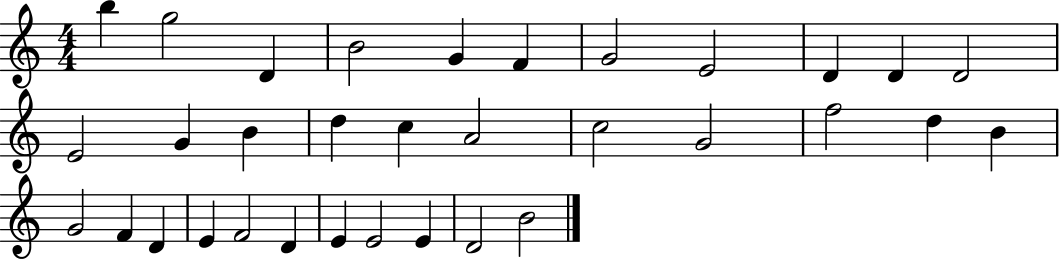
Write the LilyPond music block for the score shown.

{
  \clef treble
  \numericTimeSignature
  \time 4/4
  \key c \major
  b''4 g''2 d'4 | b'2 g'4 f'4 | g'2 e'2 | d'4 d'4 d'2 | \break e'2 g'4 b'4 | d''4 c''4 a'2 | c''2 g'2 | f''2 d''4 b'4 | \break g'2 f'4 d'4 | e'4 f'2 d'4 | e'4 e'2 e'4 | d'2 b'2 | \break \bar "|."
}